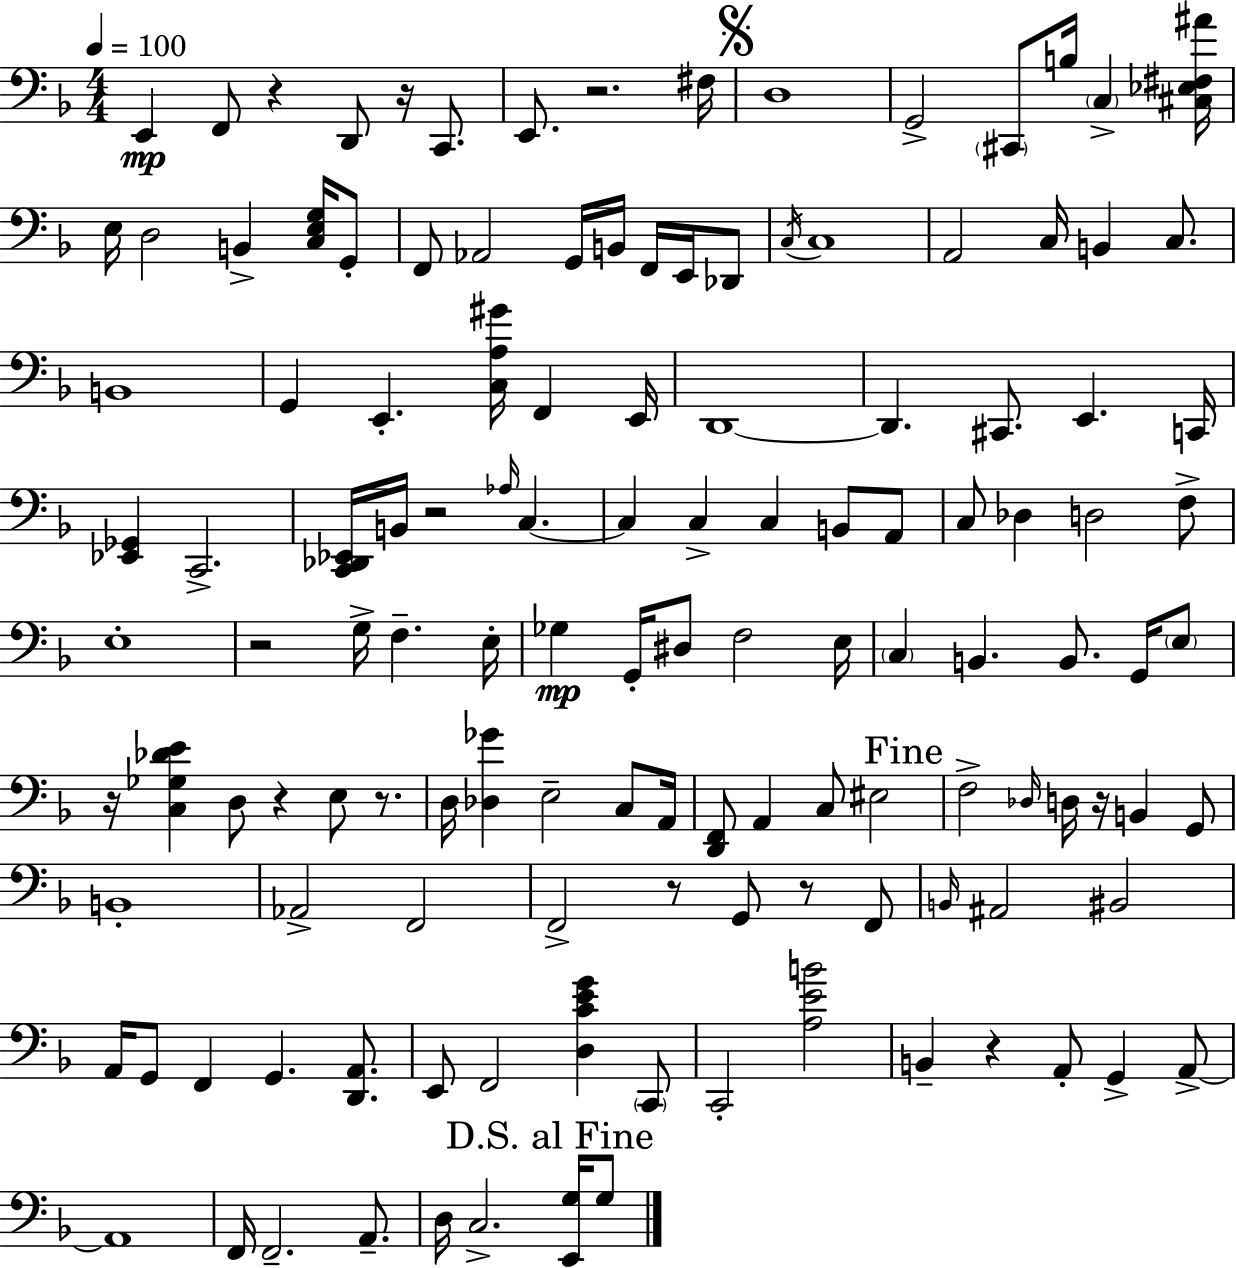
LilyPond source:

{
  \clef bass
  \numericTimeSignature
  \time 4/4
  \key f \major
  \tempo 4 = 100
  e,4\mp f,8 r4 d,8 r16 c,8. | e,8. r2. fis16 | \mark \markup { \musicglyph "scripts.segno" } d1 | g,2-> \parenthesize cis,8 b16 \parenthesize c4-> <cis ees fis ais'>16 | \break e16 d2 b,4-> <c e g>16 g,8-. | f,8 aes,2 g,16 b,16 f,16 e,16 des,8 | \acciaccatura { c16 } c1 | a,2 c16 b,4 c8. | \break b,1 | g,4 e,4.-. <c a gis'>16 f,4 e,16 | d,1~ | d,4. cis,8. e,4. c,16 | \break <ees, ges,>4 c,2.-> | <c, des, ees,>16 b,16 r2 \grace { aes16 } c4.~ | c4 c4-> c4 b,8 a,8 | c8 des4 d2 f8-> | \break e1-. | r2 g16-> f4.-- e16-. | ges4\mp g,16-. dis8 f2 e16 | \parenthesize c4 b,4. b,8. g,16 \parenthesize e8 | \break r16 <c ges des' e'>4 d8 r4 e8 r8. | d16 <des ges'>4 e2-- c8 a,16 | <d, f,>8 a,4 c8 eis2 | \once \override Score.RehearsalMark.break-visibility = #begin-of-line-invisible \once \override Score.RehearsalMark.self-alignment-X = #RIGHT \mark "Fine" f2-> \grace { des16 } d16 r16 b,4 g,8 | \break b,1-. | aes,2-> f,2 | f,2-> r8 g,8 r8 f,8 | \grace { b,16 } ais,2 bis,2 | \break a,16 g,8 f,4 g,4. <d, a,>8. | e,8 f,2 <d c' e' g'>4 \parenthesize c,8 | c,2-. <a e' b'>2 | b,4-- r4 a,8-. g,4-> a,8->~ | \break a,1 | f,16 f,2.-- a,8.-- | d16 c2.-> <e, g>16 g8 | \once \override Score.RehearsalMark.break-visibility = #begin-of-line-invisible \once \override Score.RehearsalMark.self-alignment-X = #RIGHT \mark "D.S. al Fine" \bar "|."
}